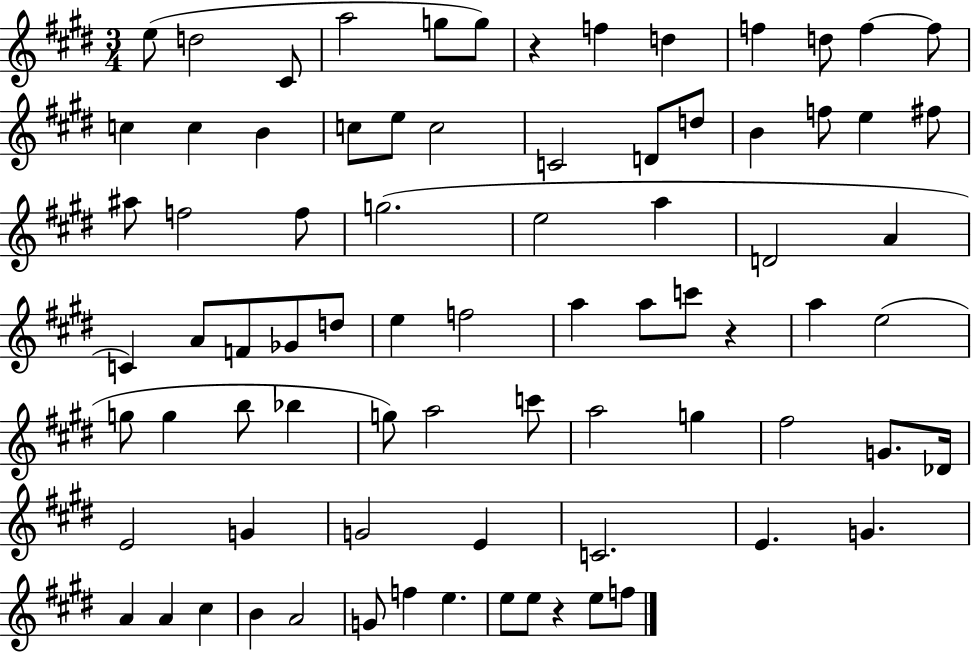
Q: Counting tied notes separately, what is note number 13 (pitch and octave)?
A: C5